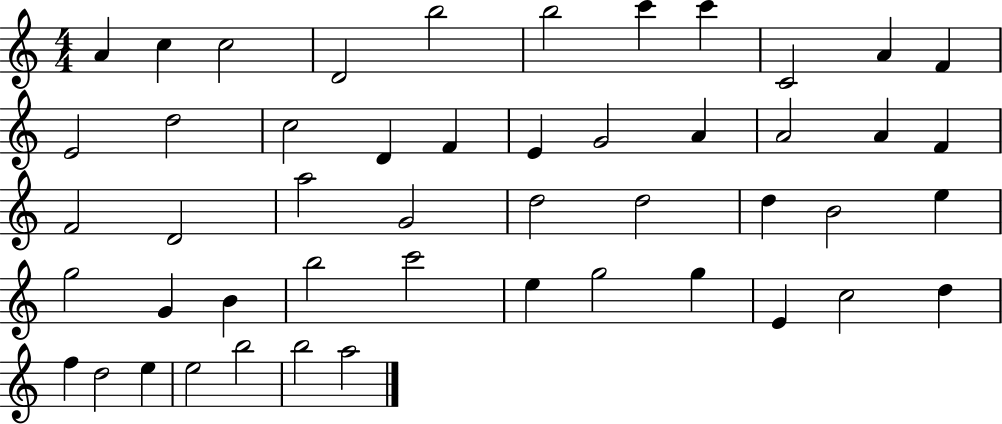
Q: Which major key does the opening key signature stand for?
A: C major